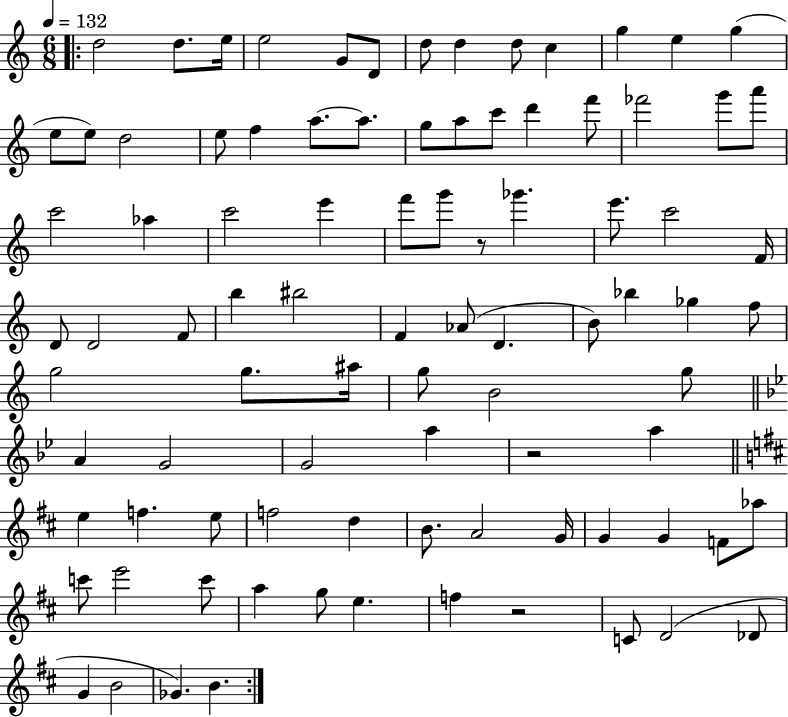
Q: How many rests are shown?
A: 3